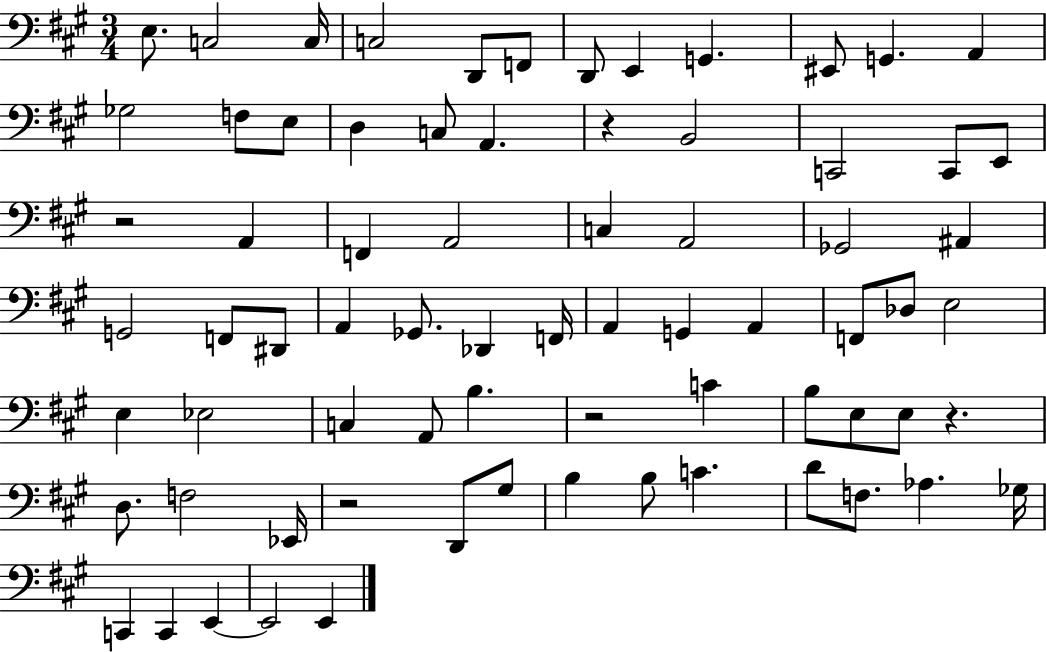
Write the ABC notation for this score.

X:1
T:
M:3/4
L:1/8
K:A clef=bass
E,3/2 =C,4 =C,/2 | =C,4 D,, =F,, | D,, E,,2 =G,,3 | ^E,, =G,,3 A,,2 |
_G,4 =F, E, | D,2 =C, A,,3 | z2 B,,4 | =C,,4 =C,, E,, |
z4 A,,2 | =F,,2 A,,4 | =C,2 A,,4 | _G,,4 ^A,,2 |
=G,,4 =F,, ^D,, | A,,2 _G,,3/2 _D,,2 =F,,/2 | A,,2 =G,,2 A,,2 | =F,, _D, E,4 |
E,2 _E,4 | =C,2 A,, B,3 | z4 =C2 | B, E, E, z3 |
D,3/2 =F,4 _E,,/2 | z4 D,, G, | B,2 B, =C3 | D =F,3/2 _A,3 _G,/2 |
=C,,2 =C,,2 E,,2- | E,,4 E,,2 |]